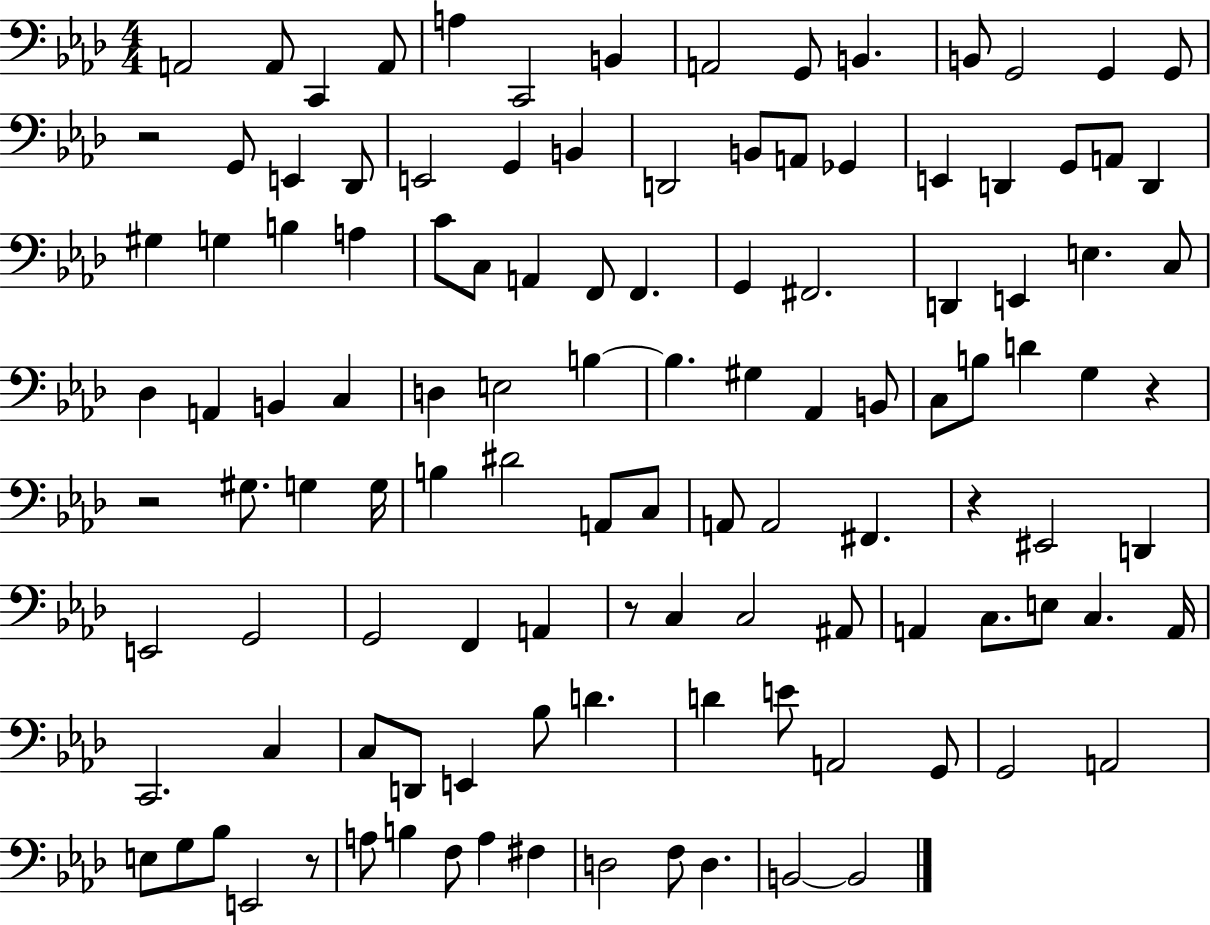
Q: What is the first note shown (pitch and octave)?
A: A2